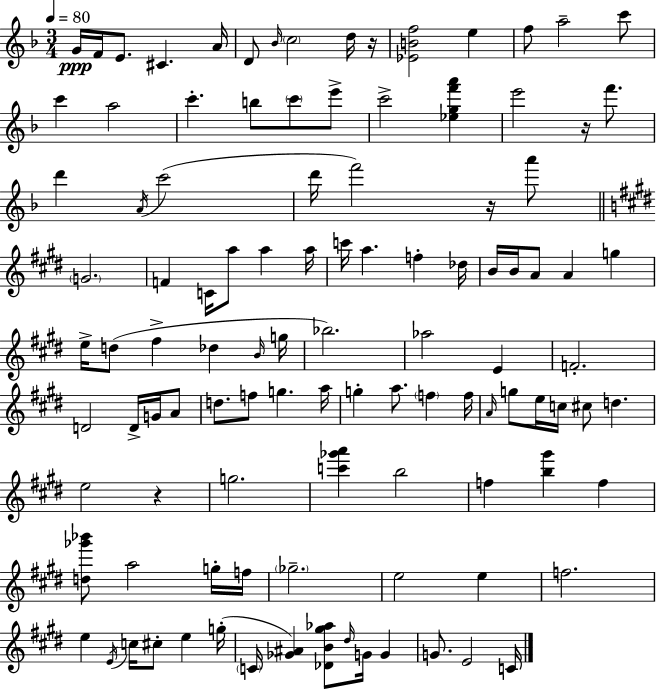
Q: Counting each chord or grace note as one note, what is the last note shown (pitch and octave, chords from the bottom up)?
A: C4